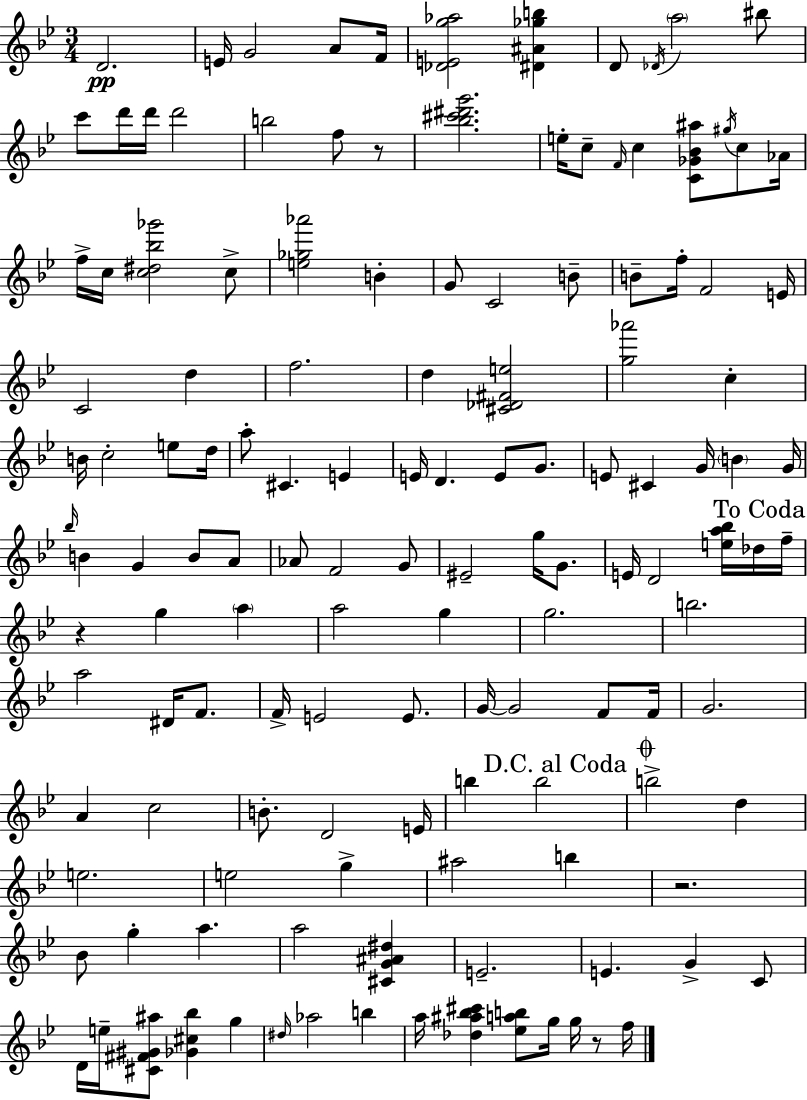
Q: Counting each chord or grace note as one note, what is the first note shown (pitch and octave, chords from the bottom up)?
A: D4